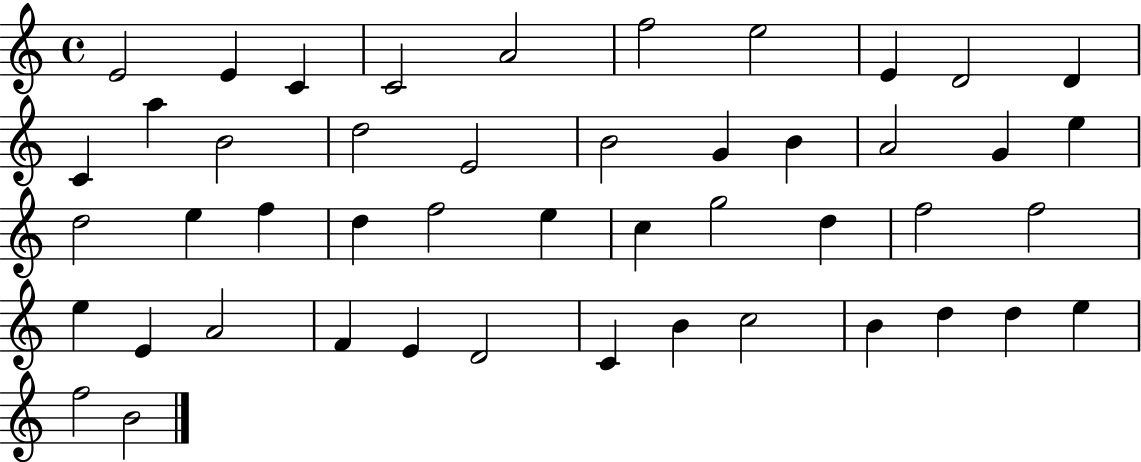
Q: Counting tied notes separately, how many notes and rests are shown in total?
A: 47